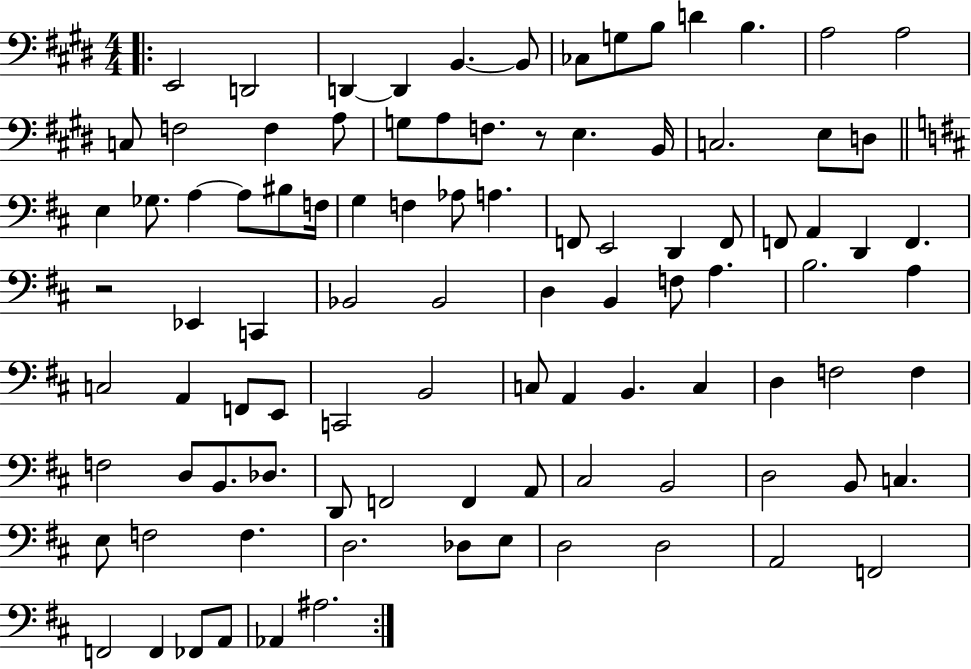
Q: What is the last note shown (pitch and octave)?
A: A#3